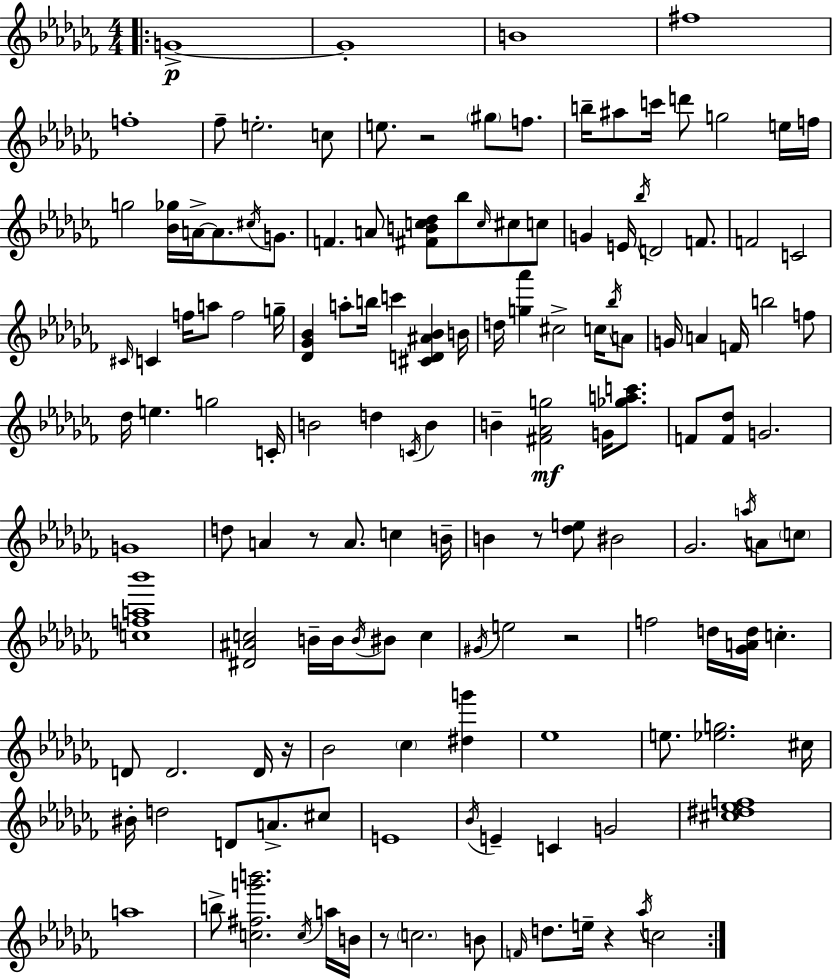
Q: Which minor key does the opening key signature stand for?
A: Ab minor